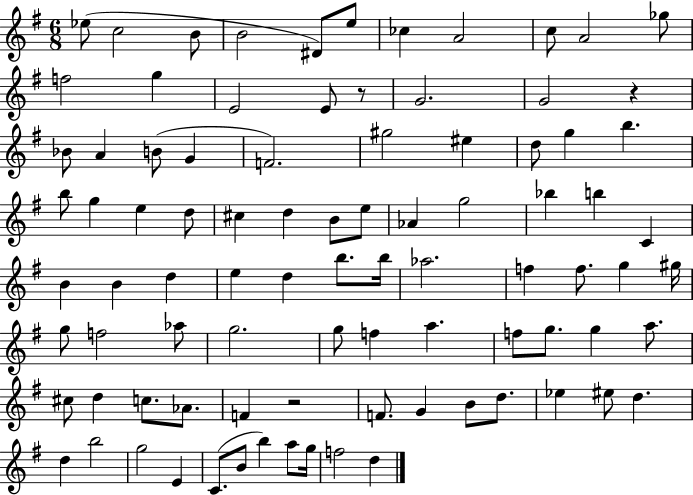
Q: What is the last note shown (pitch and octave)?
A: D5